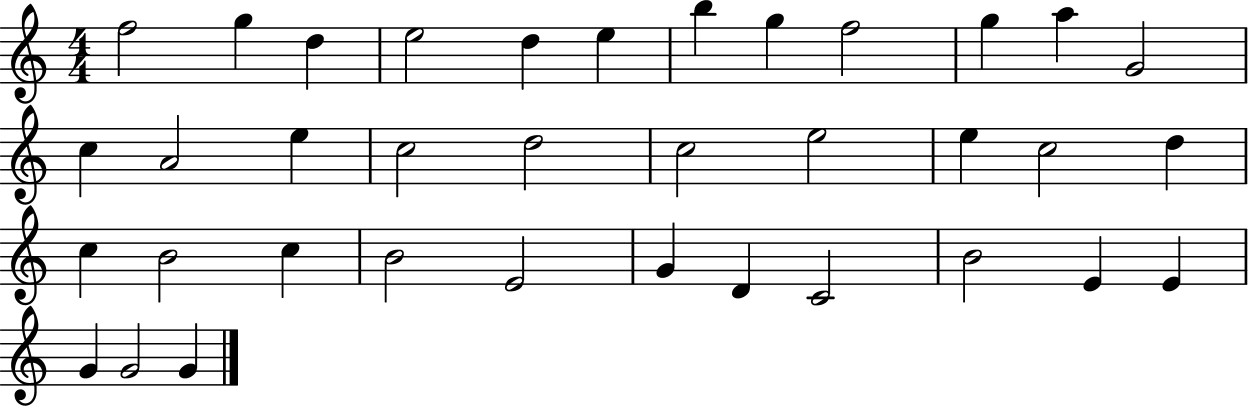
F5/h G5/q D5/q E5/h D5/q E5/q B5/q G5/q F5/h G5/q A5/q G4/h C5/q A4/h E5/q C5/h D5/h C5/h E5/h E5/q C5/h D5/q C5/q B4/h C5/q B4/h E4/h G4/q D4/q C4/h B4/h E4/q E4/q G4/q G4/h G4/q